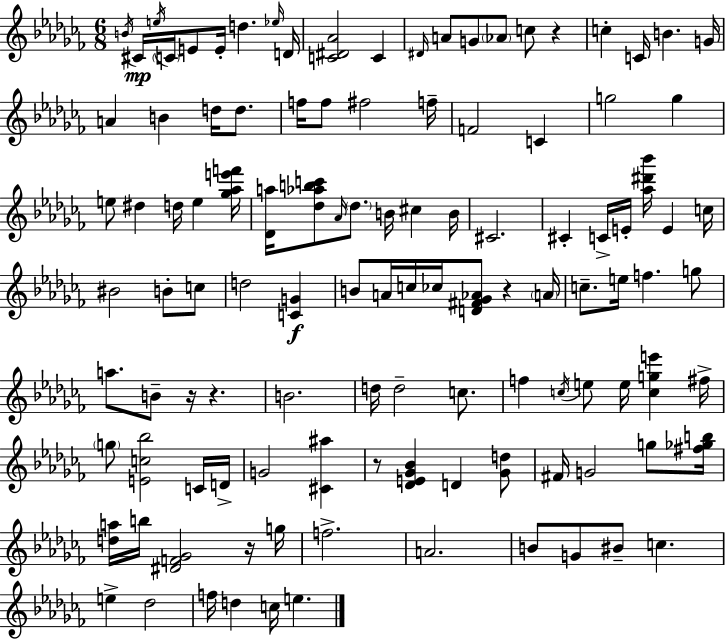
{B4/s} C#4/s {E5/s} C4/s E4/e E4/s D5/q. {Eb5/s} D4/s [C4,D#4,Ab4]/h C4/q {D#4/s} A4/e G4/e Ab4/e C5/e R/q C5/q C4/s B4/q. G4/s A4/q B4/q D5/s D5/e. F5/s F5/e F#5/h F5/s F4/h C4/q G5/h G5/q E5/e D#5/q D5/s E5/q [Gb5,Ab5,E6,F6]/s [Db4,A5]/s [Db5,Ab5,B5,C6]/e {Ab4/s} Db5/e. B4/s C#5/q B4/s C#4/h. C#4/q C4/s E4/s [Ab5,D#6,Bb6]/s E4/q C5/s B#4/h B4/e C5/e D5/h [C4,G4]/q B4/e A4/s C5/s Cb5/s [D4,F#4,Gb4,Ab4]/e R/q A4/s C5/e. E5/s F5/q. G5/e A5/e. B4/e R/s R/q. B4/h. D5/s D5/h C5/e. F5/q {C5/s} E5/e E5/s [C5,G5,E6]/q F#5/s G5/e [E4,C5,Bb5]/h C4/s D4/s G4/h [C#4,A#5]/q R/e [Db4,E4,Gb4,Bb4]/q D4/q [Gb4,D5]/e F#4/s G4/h G5/e [F#5,Gb5,B5]/s [D5,A5]/s B5/s [D#4,F4,Gb4]/h R/s G5/s F5/h. A4/h. B4/e G4/e B#4/e C5/q. E5/q Db5/h F5/s D5/q C5/s E5/q.